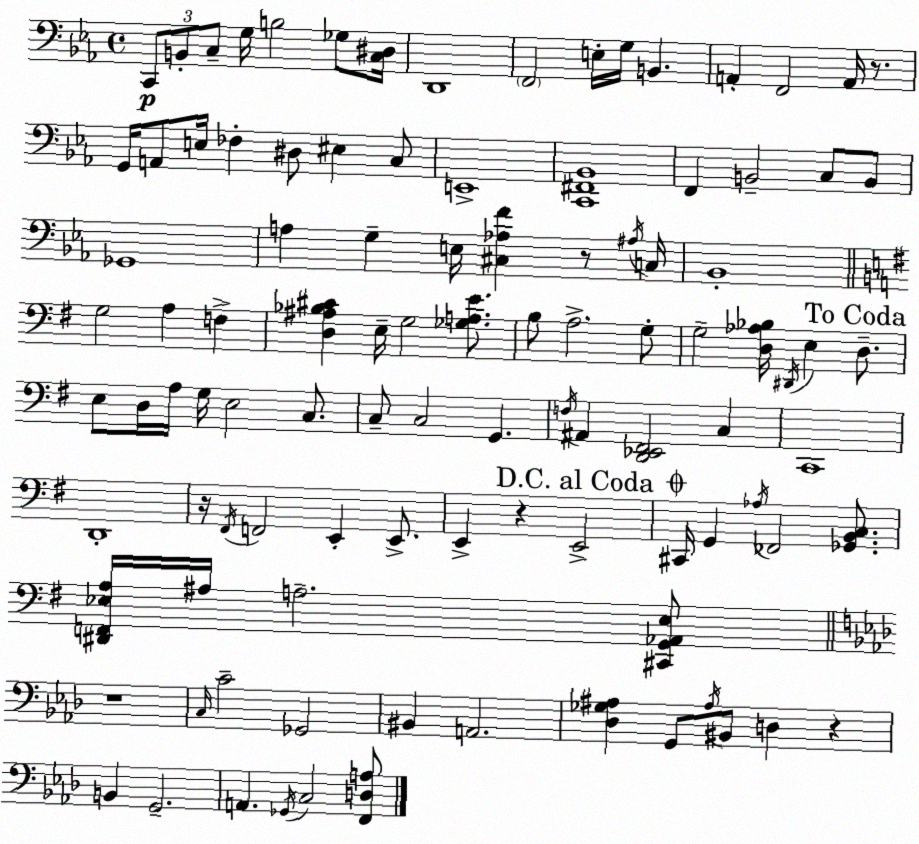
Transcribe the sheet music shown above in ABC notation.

X:1
T:
M:C
L:1/8
K:Cm clef=bass
(3!p!C,, .=B,, !tenuto!C, G,/2 =B,4 _G, [C,^D,]/2 | D,,8 | F,,4 .=E,/2 G,/2 =B,,3 | .=A,,2 F,,4 =A,,/2 z3/2 |
G,,/2 =A,, =E,/2 ._F,2 ^D, ^E,2 C, | !accent!=E,,8 | [C,,^F,,B,,]8 | F,,2 !tenuto!=B,,4 C, =B,, |
_G,,8 | =A,2 !tenuto!G,2 =E,/2 [^C,_A,F]2 z {/^A,/2} =C,/2 | .B,,8 ||
K:G clef=bass
G,4 A,2 !accent!=F,2 | [D,^A,_B,^C]2 !tenuto!E,/2 G,4 [_G,=A,E]3/2 | B, !accent!A,6 .G, | !tenuto!G,4 [D,_A,_B,]/2 {/^D,,/2} E,2 !tenuto!=D,3/2 "^To Coda"|
E, D,/2 A,/2 G,/2 E,4 C,3/2 | !tenuto!C, C,4 G,,3 | {/=F,/2} ^A,,2 [D,,_E,,^F,,]4 C,2 | C,,8 |
.D,,8 | z/2 {/F,,/2} =F,,4 .E,,2 !accent!E,,3/2 | !accent!E,,2 z2 !accent!E,,4 "^D.C. al Coda"| !coda!^C,,/2 G,,2 {/_A,/2} _F,,4 [_G,,B,,=C,]3/2 |
[^D,,=F,,_E,A,]/2 ^A,/2 !tenuto!=A,6 [^C,,G,,_A,,_E,] ||
K:Ab clef=bass
z8 | {C,/2} !tenuto!C4 _G,,4 | ^B,,2 =A,,6 | [D,_G,^A,]2 =G,, {/^A,/2} ^B,, =D,2 z2 |
=B,,2 !tenuto!G,,6 | =A,,3 {/_G,,/2} C,4 [F,,=D,=A,] |]